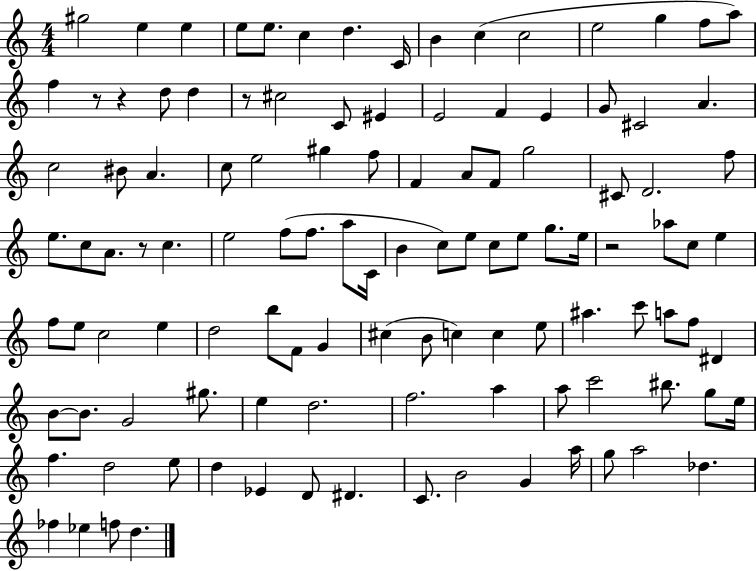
{
  \clef treble
  \numericTimeSignature
  \time 4/4
  \key c \major
  gis''2 e''4 e''4 | e''8 e''8. c''4 d''4. c'16 | b'4 c''4( c''2 | e''2 g''4 f''8 a''8) | \break f''4 r8 r4 d''8 d''4 | r8 cis''2 c'8 eis'4 | e'2 f'4 e'4 | g'8 cis'2 a'4. | \break c''2 bis'8 a'4. | c''8 e''2 gis''4 f''8 | f'4 a'8 f'8 g''2 | cis'8 d'2. f''8 | \break e''8. c''8 a'8. r8 c''4. | e''2 f''8( f''8. a''8 c'16 | b'4 c''8) e''8 c''8 e''8 g''8. e''16 | r2 aes''8 c''8 e''4 | \break f''8 e''8 c''2 e''4 | d''2 b''8 f'8 g'4 | cis''4( b'8 c''4) c''4 e''8 | ais''4. c'''8 a''8 f''8 dis'4 | \break b'8~ b'8. g'2 gis''8. | e''4 d''2. | f''2. a''4 | a''8 c'''2 bis''8. g''8 e''16 | \break f''4. d''2 e''8 | d''4 ees'4 d'8 dis'4. | c'8. b'2 g'4 a''16 | g''8 a''2 des''4. | \break fes''4 ees''4 f''8 d''4. | \bar "|."
}